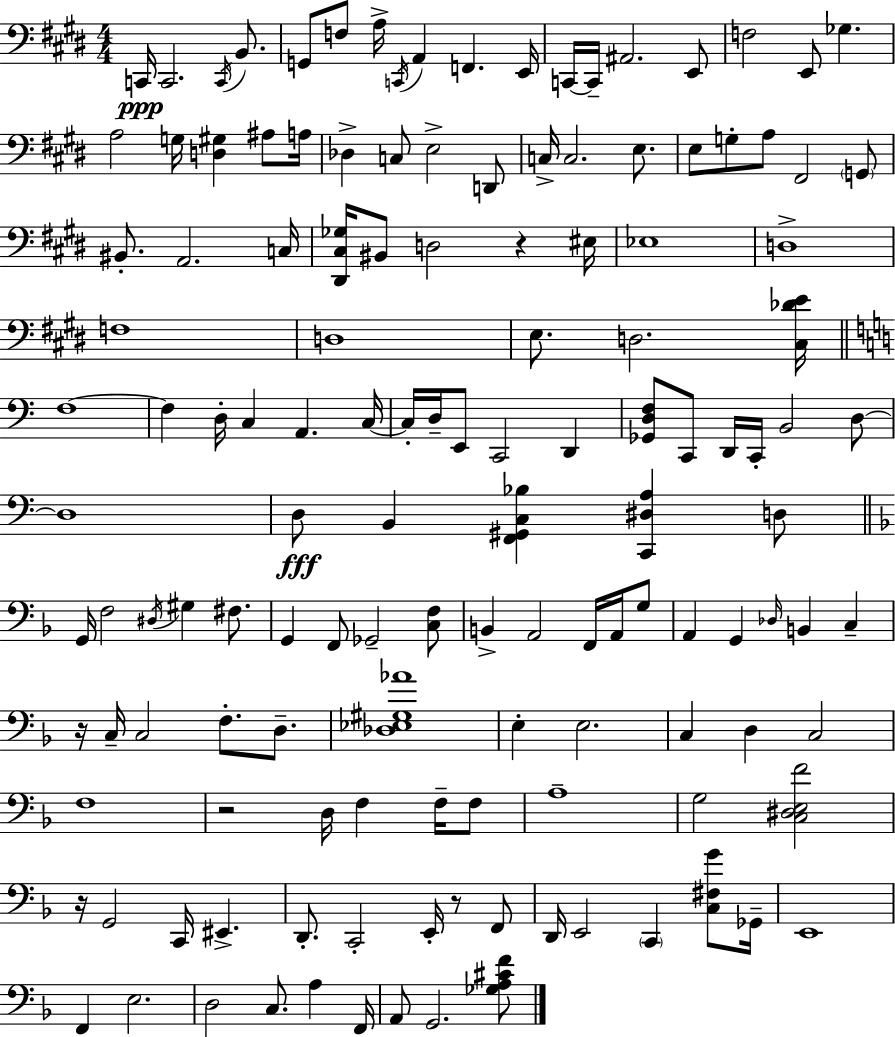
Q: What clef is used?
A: bass